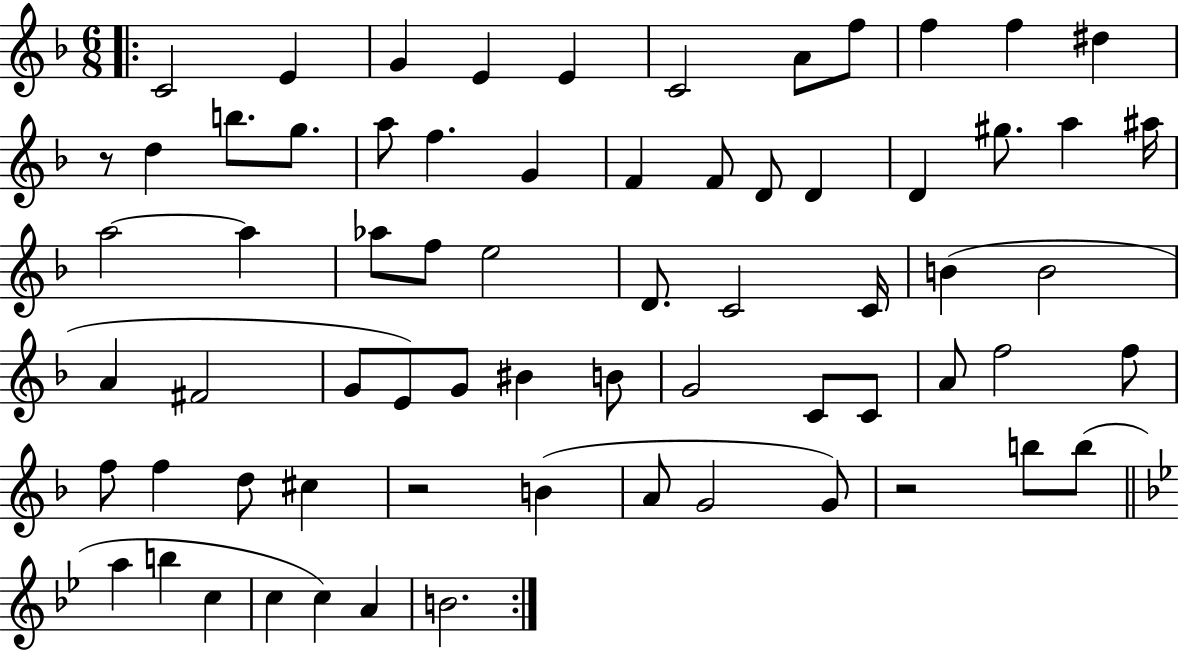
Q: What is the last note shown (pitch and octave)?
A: B4